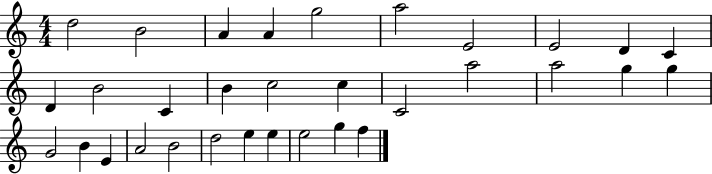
X:1
T:
M:4/4
L:1/8
K:C
d4 B4 | A2 A2 g4 | a4 E4 | E4 D2 C2 |
D2 B4 C2 | B2 c4 c2 | C4 a4 | a4 g2 g2 |
G4 B2 E2 | A4 B4 | d4 e2 e2 | e4 g2 f2 |]